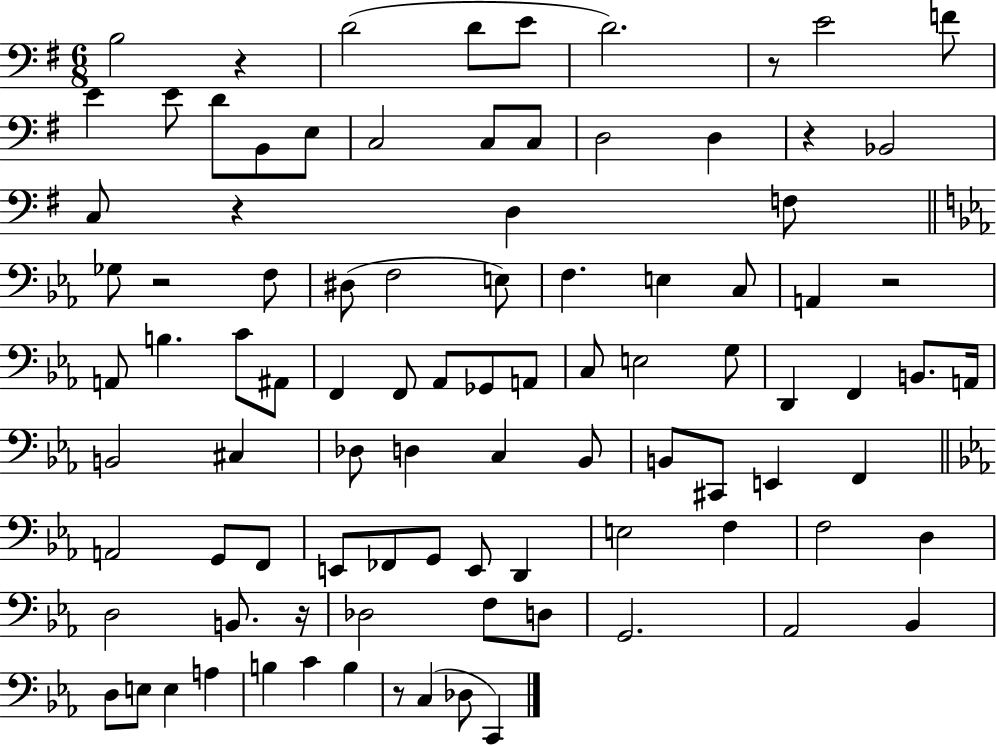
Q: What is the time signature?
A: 6/8